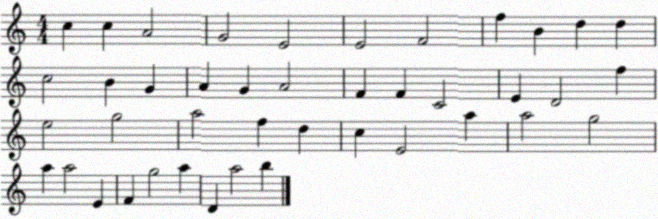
X:1
T:
M:4/4
L:1/8
K:C
c2 c2 A4 | G4 E4 | E4 F4 | f2 B2 d2 d2 |
c4 B2 G2 | A2 G2 A4 | F2 F2 C4 | E2 D4 f2 |
e4 g4 | a4 f2 d2 | c2 E4 a2 | a4 g4 |
a2 a4 E2 | F2 g4 a2 | D2 a4 b2 |]